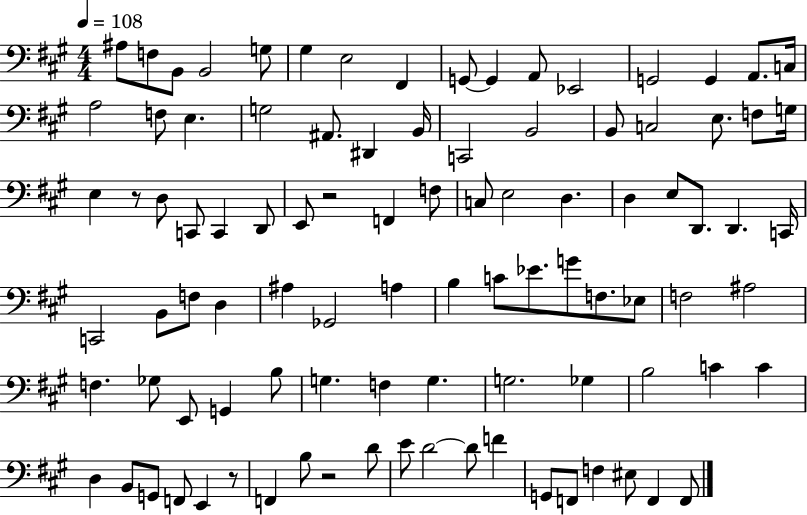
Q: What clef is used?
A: bass